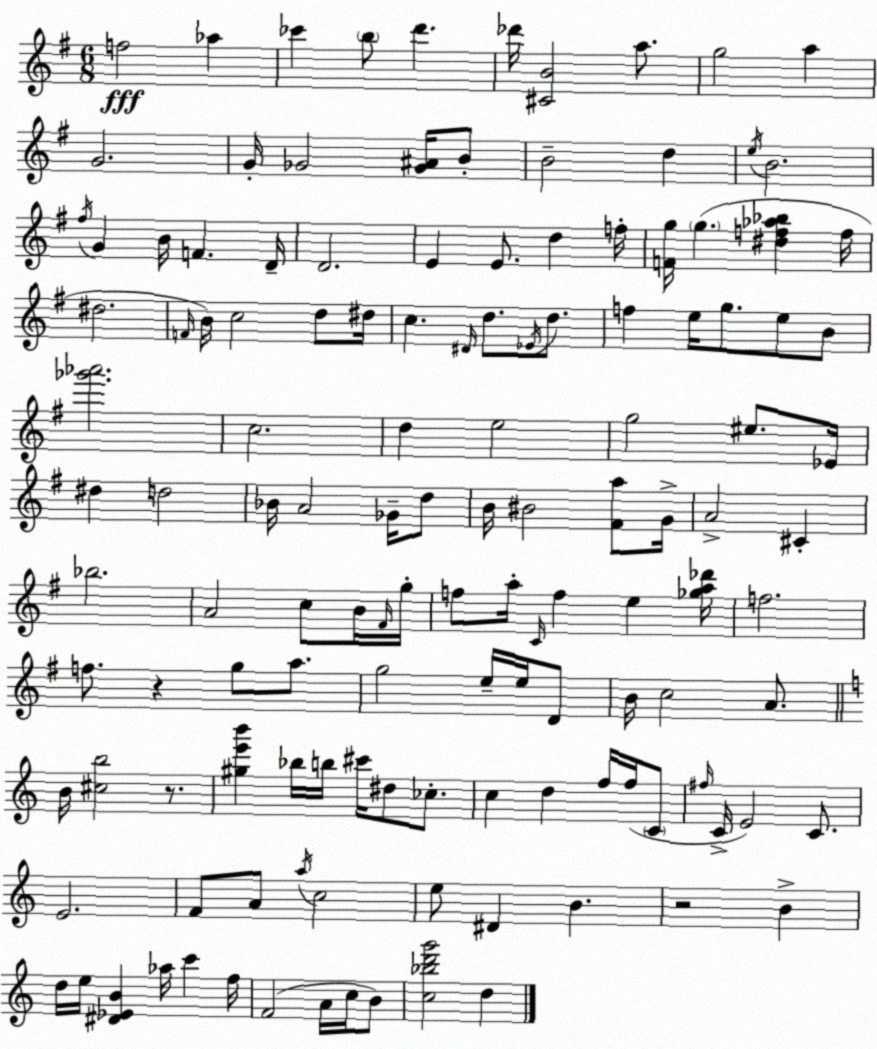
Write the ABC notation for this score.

X:1
T:
M:6/8
L:1/8
K:G
!fff!=f4 _a2 | _c'2 b d'3 | _d'/2 [^CB]4 a3/2 | g4 a2 |
G6 | .G/2 _G4 [_G^A]/2 .B | !tenuto!B4 d2 | {/e/2} B6 |
{/f/2} G2 B/2 =F3 !tenuto!D/2 | D6 | E2 E3/2 d2 .=f/2 | [=Fg]/2 (g3 [^d=f_a_b]2 =f/2 |
^d6 | {=F/2} B/2) c4 d ^d/2 | c3 {^D/2} =d3/2 {/_E/2} =d3/2 | =f2 e/2 g3/2 e B |
[_g'_a']6 | c6 | d2 e4 | g4 ^e3/2 _E/2 |
^d2 =d4 | _B/2 A4 !tenuto!_G/2 d | B/2 ^B4 [Fa] !accent!G/2 | !accent!A4 .^C2 |
_b6 | A4 c B/2 {F/2} .g/2 | =f .a/2 {C/2} =f2 e2 [_ga_d']/2 | =f6 |
=f3/2 z2 g a3/2 | g4 !tenuto!e/2 e/2 D | B/2 c4 A3/2 ||
K:C
B/2 [^cb]4 z3/2 | [^ge'b']2 _b/2 =b/2 ^c'/2 ^d ._c3/2 | c2 d2 f/2 (f/2 C | {^f/2} !accent!C/2 E4) C3/2 |
E6 | F A {/a/2} c4 | e ^D2 B3 | z4 !accent!B2 |
d/2 e/2 [^D_EB]2 _a/2 c'2 f/2 | (F4 A/2 c/2 B) | [c_bd'g']4 d2 |]